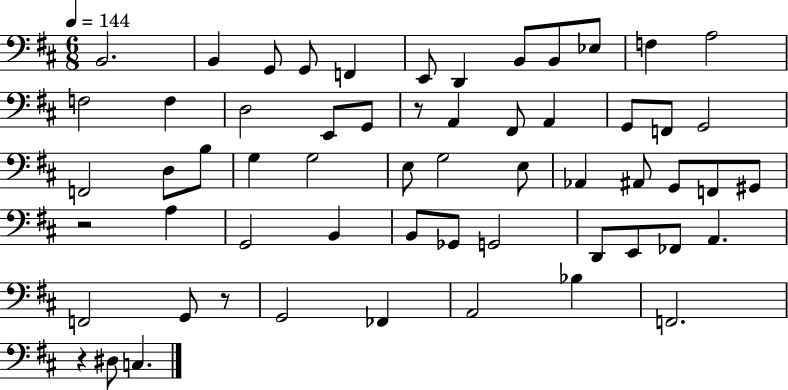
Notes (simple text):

B2/h. B2/q G2/e G2/e F2/q E2/e D2/q B2/e B2/e Eb3/e F3/q A3/h F3/h F3/q D3/h E2/e G2/e R/e A2/q F#2/e A2/q G2/e F2/e G2/h F2/h D3/e B3/e G3/q G3/h E3/e G3/h E3/e Ab2/q A#2/e G2/e F2/e G#2/e R/h A3/q G2/h B2/q B2/e Gb2/e G2/h D2/e E2/e Fb2/e A2/q. F2/h G2/e R/e G2/h Fb2/q A2/h Bb3/q F2/h. R/q D#3/e C3/q.